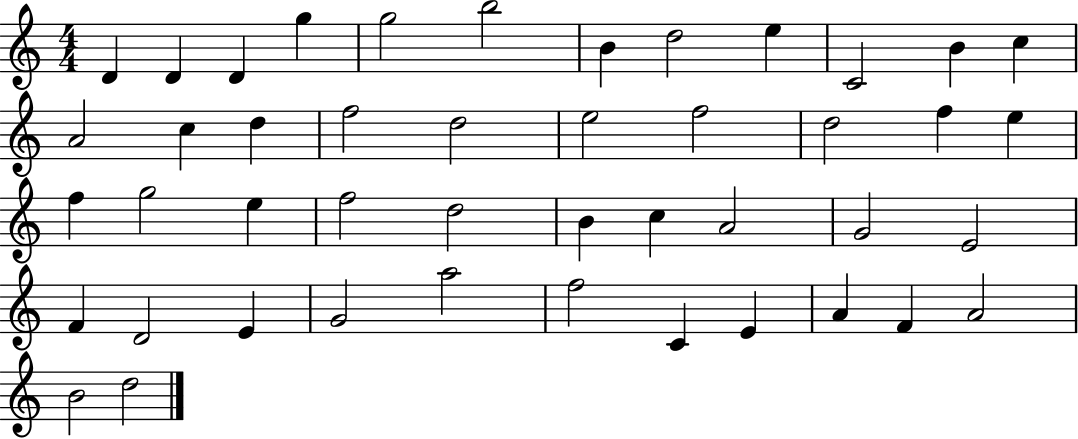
D4/q D4/q D4/q G5/q G5/h B5/h B4/q D5/h E5/q C4/h B4/q C5/q A4/h C5/q D5/q F5/h D5/h E5/h F5/h D5/h F5/q E5/q F5/q G5/h E5/q F5/h D5/h B4/q C5/q A4/h G4/h E4/h F4/q D4/h E4/q G4/h A5/h F5/h C4/q E4/q A4/q F4/q A4/h B4/h D5/h